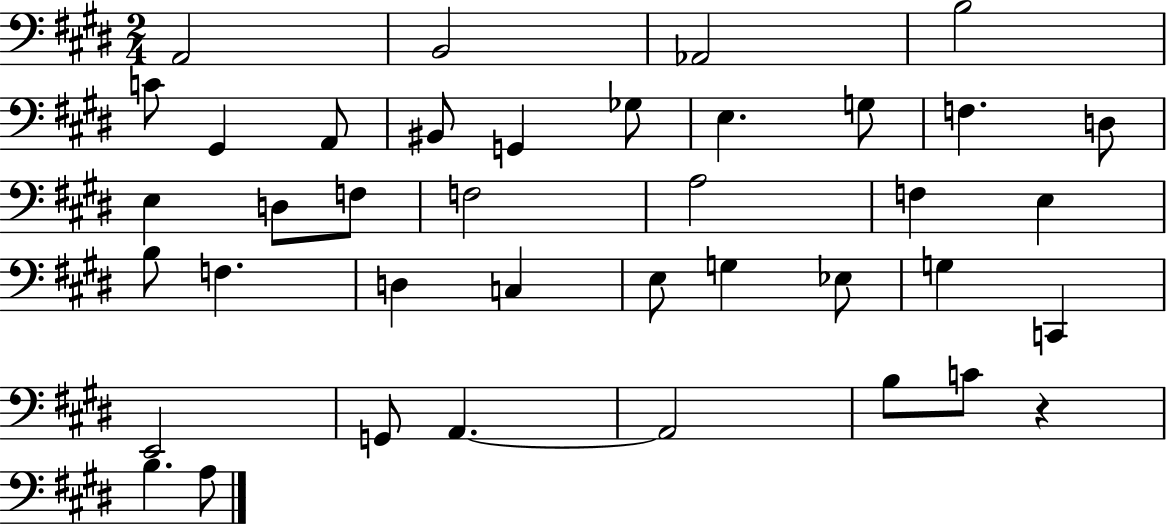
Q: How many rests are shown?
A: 1